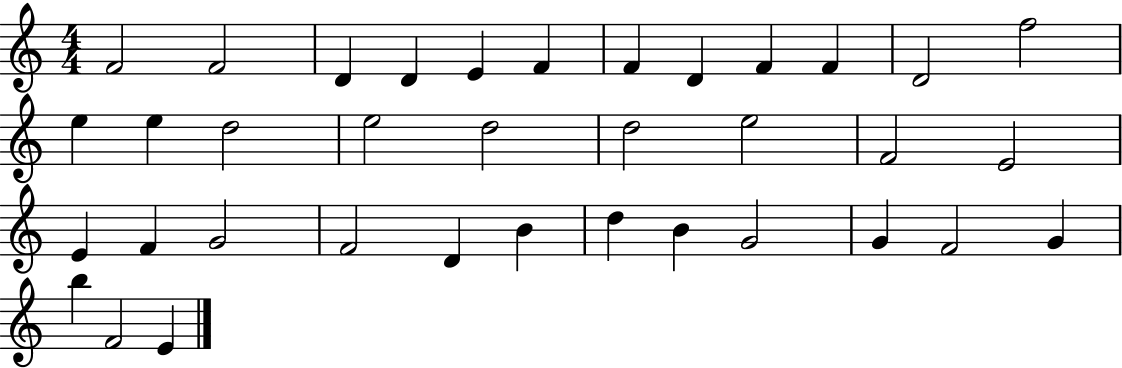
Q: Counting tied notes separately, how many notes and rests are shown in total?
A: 36